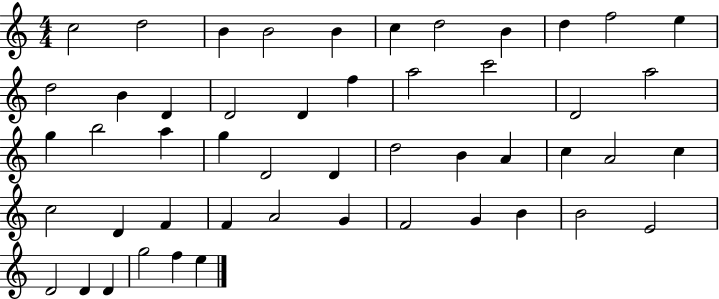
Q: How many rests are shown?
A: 0